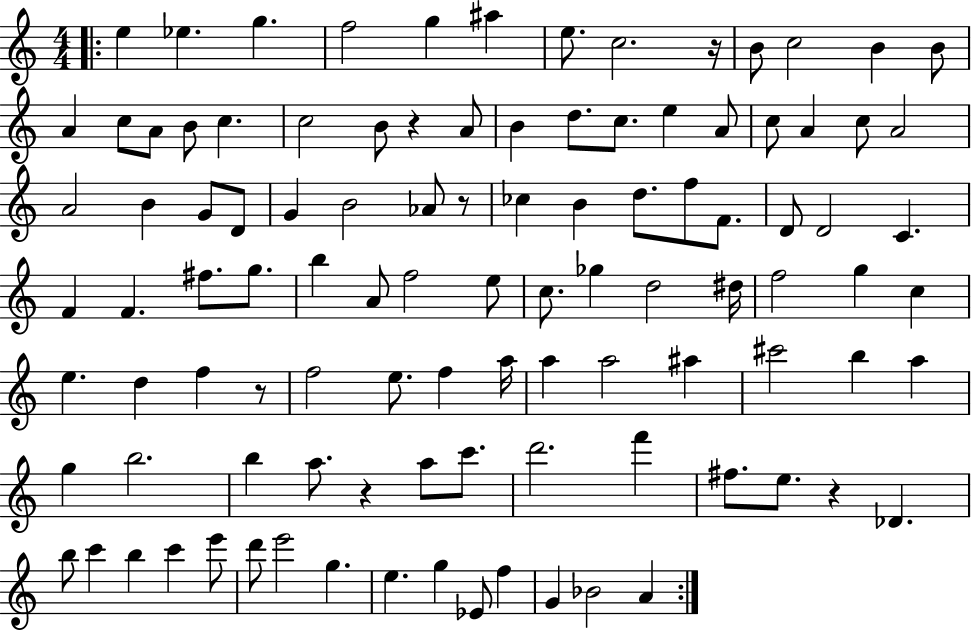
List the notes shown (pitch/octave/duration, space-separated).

E5/q Eb5/q. G5/q. F5/h G5/q A#5/q E5/e. C5/h. R/s B4/e C5/h B4/q B4/e A4/q C5/e A4/e B4/e C5/q. C5/h B4/e R/q A4/e B4/q D5/e. C5/e. E5/q A4/e C5/e A4/q C5/e A4/h A4/h B4/q G4/e D4/e G4/q B4/h Ab4/e R/e Cb5/q B4/q D5/e. F5/e F4/e. D4/e D4/h C4/q. F4/q F4/q. F#5/e. G5/e. B5/q A4/e F5/h E5/e C5/e. Gb5/q D5/h D#5/s F5/h G5/q C5/q E5/q. D5/q F5/q R/e F5/h E5/e. F5/q A5/s A5/q A5/h A#5/q C#6/h B5/q A5/q G5/q B5/h. B5/q A5/e. R/q A5/e C6/e. D6/h. F6/q F#5/e. E5/e. R/q Db4/q. B5/e C6/q B5/q C6/q E6/e D6/e E6/h G5/q. E5/q. G5/q Eb4/e F5/q G4/q Bb4/h A4/q